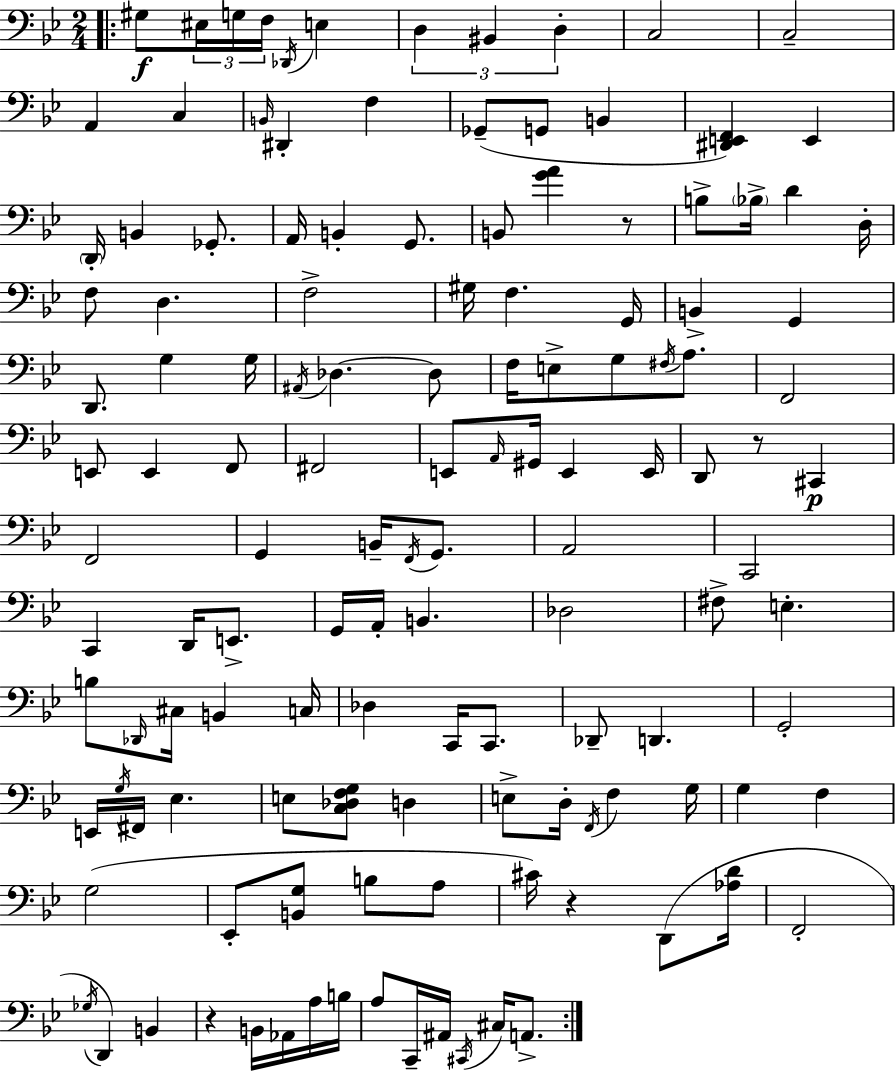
G#3/e 3(E#3/s G3/s F3/s) {Db2/s} E3/q 3(D3/q B#2/q D3/q) C3/h C3/h A2/q C3/q {B2/s} D#2/q F3/q Gb2/e G2/e B2/q [D#2,E2,F2]/q E2/q D2/s B2/q Gb2/e. A2/s B2/q G2/e. B2/e [G4,A4]/q R/e B3/e Bb3/s D4/q D3/s F3/e D3/q. F3/h G#3/s F3/q. G2/s B2/q G2/q D2/e. G3/q G3/s {A#2/s} Db3/q. Db3/e F3/s E3/e G3/e {F#3/s} A3/e. F2/h E2/e E2/q F2/e F#2/h E2/e {A2/s} G#2/s E2/q E2/s D2/e R/e C#2/q F2/h G2/q B2/s {F2/s} G2/e. A2/h C2/h C2/q D2/s E2/e. G2/s A2/s B2/q. Db3/h F#3/e E3/q. B3/e {Db2/s} C#3/s B2/q C3/s Db3/q C2/s C2/e. Db2/e D2/q. G2/h E2/s {G3/s} F#2/s Eb3/q. E3/e [C3,Db3,F3,G3]/e D3/q E3/e D3/s {F2/s} F3/q G3/s G3/q F3/q G3/h Eb2/e [B2,G3]/e B3/e A3/e C#4/s R/q D2/e [Ab3,D4]/s F2/h {Gb3/s} D2/q B2/q R/q B2/s Ab2/s A3/s B3/s A3/e C2/s A#2/s {C#2/s} C#3/s A2/e.